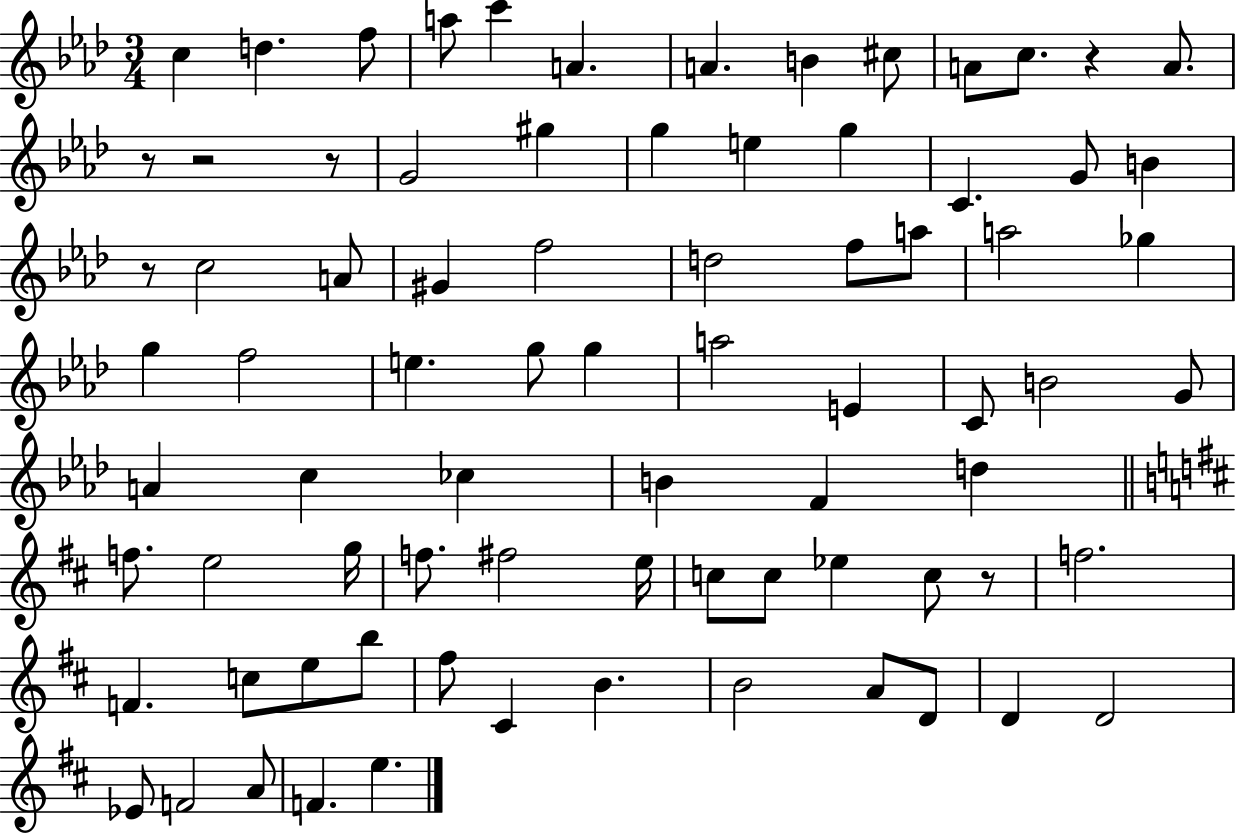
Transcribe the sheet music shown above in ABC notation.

X:1
T:
M:3/4
L:1/8
K:Ab
c2 =d3 f | =a c'2 =A3 | =A3 =B2 ^c | =A c3/2 z2 =A3/2 |
z z4 z | G4 ^g2 | g2 =e2 g2 | C3 G =B2 |
z c4 =A | ^G2 f4 | =d4 f =a | =a4 _g2 |
g2 f4 | =e3 g g2 | =a4 =E2 | C =B4 G |
=A2 c2 _c2 | =B2 F2 =d2 ||
K:Bm
=f3/2 e4 g/2 | =f3/2 ^f4 e/2 | =c =c _e2 =c z | =f6 |
=F3 =c e b | f C2 B3 | B4 A D | D2 D4 |
_E =F4 A | =F3 e3 |]